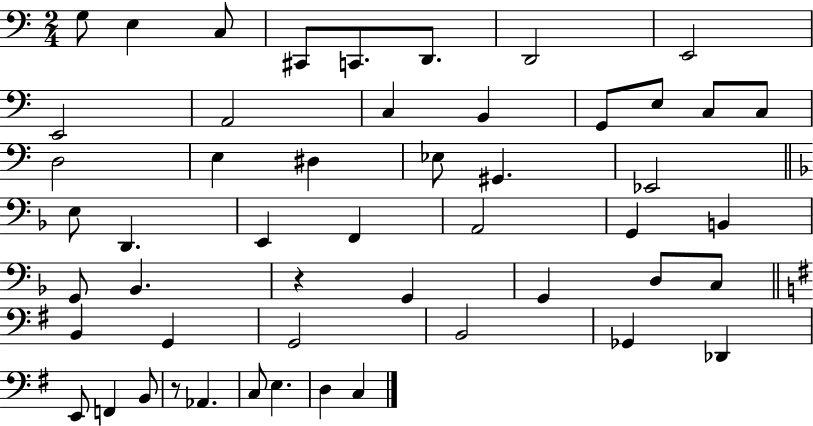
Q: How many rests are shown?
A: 2